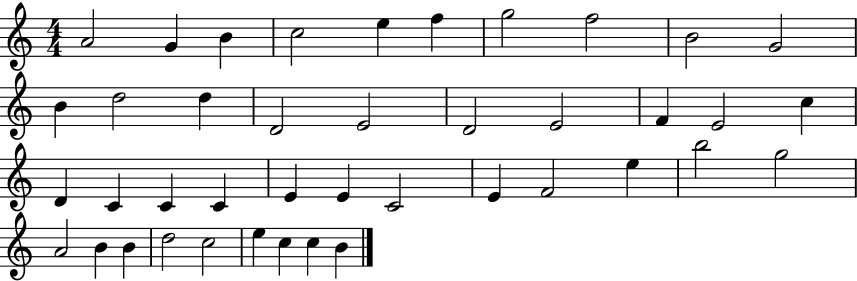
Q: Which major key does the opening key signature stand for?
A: C major